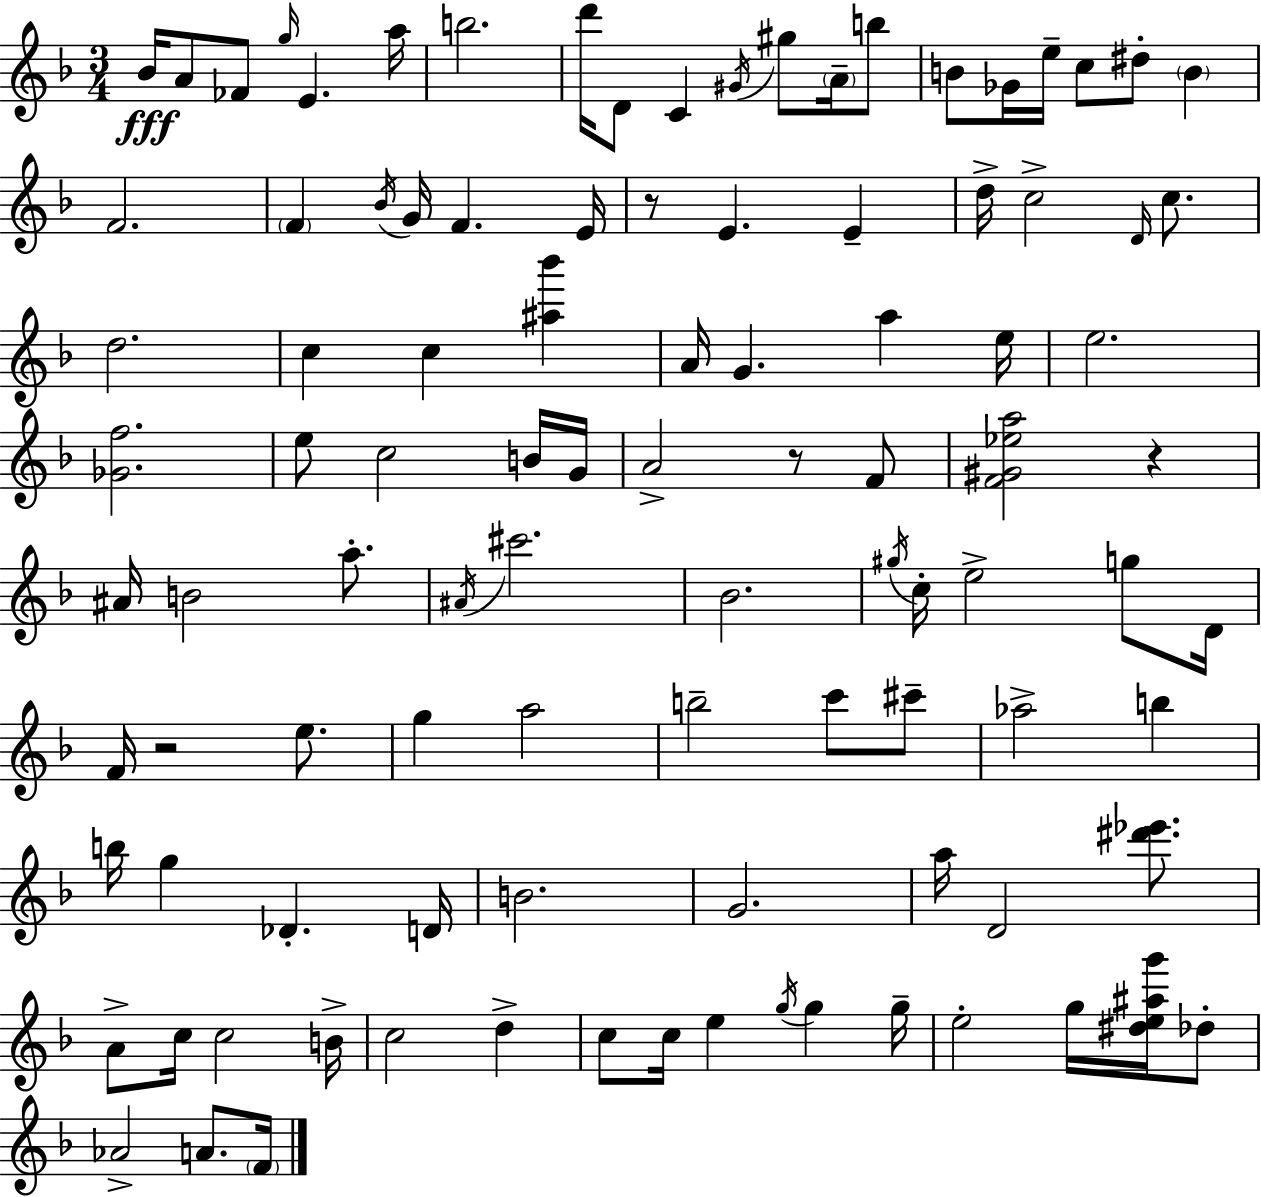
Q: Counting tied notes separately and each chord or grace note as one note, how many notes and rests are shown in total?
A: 101